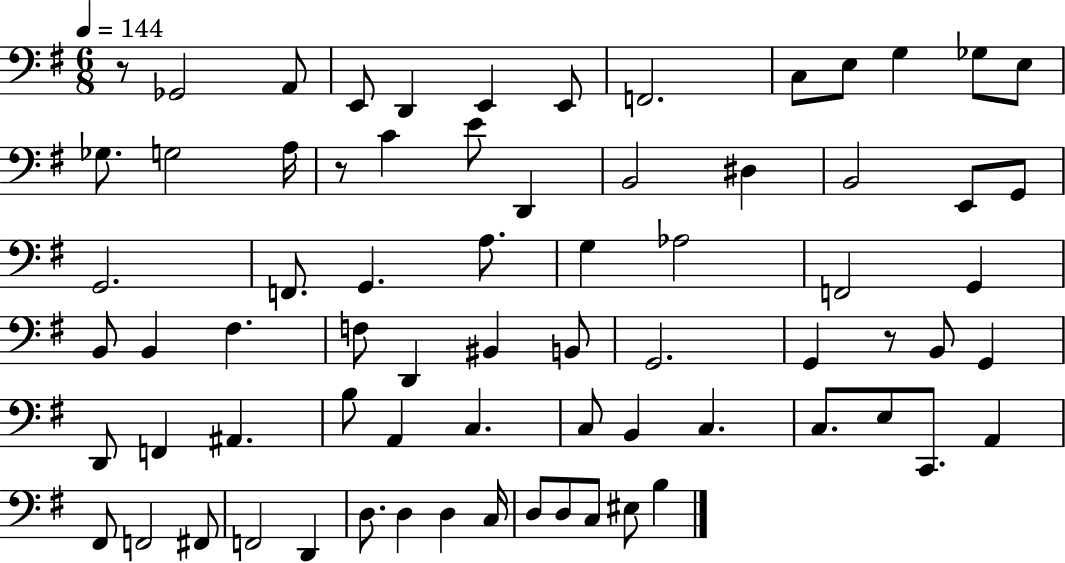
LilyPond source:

{
  \clef bass
  \numericTimeSignature
  \time 6/8
  \key g \major
  \tempo 4 = 144
  r8 ges,2 a,8 | e,8 d,4 e,4 e,8 | f,2. | c8 e8 g4 ges8 e8 | \break ges8. g2 a16 | r8 c'4 e'8 d,4 | b,2 dis4 | b,2 e,8 g,8 | \break g,2. | f,8. g,4. a8. | g4 aes2 | f,2 g,4 | \break b,8 b,4 fis4. | f8 d,4 bis,4 b,8 | g,2. | g,4 r8 b,8 g,4 | \break d,8 f,4 ais,4. | b8 a,4 c4. | c8 b,4 c4. | c8. e8 c,8. a,4 | \break fis,8 f,2 fis,8 | f,2 d,4 | d8. d4 d4 c16 | d8 d8 c8 eis8 b4 | \break \bar "|."
}